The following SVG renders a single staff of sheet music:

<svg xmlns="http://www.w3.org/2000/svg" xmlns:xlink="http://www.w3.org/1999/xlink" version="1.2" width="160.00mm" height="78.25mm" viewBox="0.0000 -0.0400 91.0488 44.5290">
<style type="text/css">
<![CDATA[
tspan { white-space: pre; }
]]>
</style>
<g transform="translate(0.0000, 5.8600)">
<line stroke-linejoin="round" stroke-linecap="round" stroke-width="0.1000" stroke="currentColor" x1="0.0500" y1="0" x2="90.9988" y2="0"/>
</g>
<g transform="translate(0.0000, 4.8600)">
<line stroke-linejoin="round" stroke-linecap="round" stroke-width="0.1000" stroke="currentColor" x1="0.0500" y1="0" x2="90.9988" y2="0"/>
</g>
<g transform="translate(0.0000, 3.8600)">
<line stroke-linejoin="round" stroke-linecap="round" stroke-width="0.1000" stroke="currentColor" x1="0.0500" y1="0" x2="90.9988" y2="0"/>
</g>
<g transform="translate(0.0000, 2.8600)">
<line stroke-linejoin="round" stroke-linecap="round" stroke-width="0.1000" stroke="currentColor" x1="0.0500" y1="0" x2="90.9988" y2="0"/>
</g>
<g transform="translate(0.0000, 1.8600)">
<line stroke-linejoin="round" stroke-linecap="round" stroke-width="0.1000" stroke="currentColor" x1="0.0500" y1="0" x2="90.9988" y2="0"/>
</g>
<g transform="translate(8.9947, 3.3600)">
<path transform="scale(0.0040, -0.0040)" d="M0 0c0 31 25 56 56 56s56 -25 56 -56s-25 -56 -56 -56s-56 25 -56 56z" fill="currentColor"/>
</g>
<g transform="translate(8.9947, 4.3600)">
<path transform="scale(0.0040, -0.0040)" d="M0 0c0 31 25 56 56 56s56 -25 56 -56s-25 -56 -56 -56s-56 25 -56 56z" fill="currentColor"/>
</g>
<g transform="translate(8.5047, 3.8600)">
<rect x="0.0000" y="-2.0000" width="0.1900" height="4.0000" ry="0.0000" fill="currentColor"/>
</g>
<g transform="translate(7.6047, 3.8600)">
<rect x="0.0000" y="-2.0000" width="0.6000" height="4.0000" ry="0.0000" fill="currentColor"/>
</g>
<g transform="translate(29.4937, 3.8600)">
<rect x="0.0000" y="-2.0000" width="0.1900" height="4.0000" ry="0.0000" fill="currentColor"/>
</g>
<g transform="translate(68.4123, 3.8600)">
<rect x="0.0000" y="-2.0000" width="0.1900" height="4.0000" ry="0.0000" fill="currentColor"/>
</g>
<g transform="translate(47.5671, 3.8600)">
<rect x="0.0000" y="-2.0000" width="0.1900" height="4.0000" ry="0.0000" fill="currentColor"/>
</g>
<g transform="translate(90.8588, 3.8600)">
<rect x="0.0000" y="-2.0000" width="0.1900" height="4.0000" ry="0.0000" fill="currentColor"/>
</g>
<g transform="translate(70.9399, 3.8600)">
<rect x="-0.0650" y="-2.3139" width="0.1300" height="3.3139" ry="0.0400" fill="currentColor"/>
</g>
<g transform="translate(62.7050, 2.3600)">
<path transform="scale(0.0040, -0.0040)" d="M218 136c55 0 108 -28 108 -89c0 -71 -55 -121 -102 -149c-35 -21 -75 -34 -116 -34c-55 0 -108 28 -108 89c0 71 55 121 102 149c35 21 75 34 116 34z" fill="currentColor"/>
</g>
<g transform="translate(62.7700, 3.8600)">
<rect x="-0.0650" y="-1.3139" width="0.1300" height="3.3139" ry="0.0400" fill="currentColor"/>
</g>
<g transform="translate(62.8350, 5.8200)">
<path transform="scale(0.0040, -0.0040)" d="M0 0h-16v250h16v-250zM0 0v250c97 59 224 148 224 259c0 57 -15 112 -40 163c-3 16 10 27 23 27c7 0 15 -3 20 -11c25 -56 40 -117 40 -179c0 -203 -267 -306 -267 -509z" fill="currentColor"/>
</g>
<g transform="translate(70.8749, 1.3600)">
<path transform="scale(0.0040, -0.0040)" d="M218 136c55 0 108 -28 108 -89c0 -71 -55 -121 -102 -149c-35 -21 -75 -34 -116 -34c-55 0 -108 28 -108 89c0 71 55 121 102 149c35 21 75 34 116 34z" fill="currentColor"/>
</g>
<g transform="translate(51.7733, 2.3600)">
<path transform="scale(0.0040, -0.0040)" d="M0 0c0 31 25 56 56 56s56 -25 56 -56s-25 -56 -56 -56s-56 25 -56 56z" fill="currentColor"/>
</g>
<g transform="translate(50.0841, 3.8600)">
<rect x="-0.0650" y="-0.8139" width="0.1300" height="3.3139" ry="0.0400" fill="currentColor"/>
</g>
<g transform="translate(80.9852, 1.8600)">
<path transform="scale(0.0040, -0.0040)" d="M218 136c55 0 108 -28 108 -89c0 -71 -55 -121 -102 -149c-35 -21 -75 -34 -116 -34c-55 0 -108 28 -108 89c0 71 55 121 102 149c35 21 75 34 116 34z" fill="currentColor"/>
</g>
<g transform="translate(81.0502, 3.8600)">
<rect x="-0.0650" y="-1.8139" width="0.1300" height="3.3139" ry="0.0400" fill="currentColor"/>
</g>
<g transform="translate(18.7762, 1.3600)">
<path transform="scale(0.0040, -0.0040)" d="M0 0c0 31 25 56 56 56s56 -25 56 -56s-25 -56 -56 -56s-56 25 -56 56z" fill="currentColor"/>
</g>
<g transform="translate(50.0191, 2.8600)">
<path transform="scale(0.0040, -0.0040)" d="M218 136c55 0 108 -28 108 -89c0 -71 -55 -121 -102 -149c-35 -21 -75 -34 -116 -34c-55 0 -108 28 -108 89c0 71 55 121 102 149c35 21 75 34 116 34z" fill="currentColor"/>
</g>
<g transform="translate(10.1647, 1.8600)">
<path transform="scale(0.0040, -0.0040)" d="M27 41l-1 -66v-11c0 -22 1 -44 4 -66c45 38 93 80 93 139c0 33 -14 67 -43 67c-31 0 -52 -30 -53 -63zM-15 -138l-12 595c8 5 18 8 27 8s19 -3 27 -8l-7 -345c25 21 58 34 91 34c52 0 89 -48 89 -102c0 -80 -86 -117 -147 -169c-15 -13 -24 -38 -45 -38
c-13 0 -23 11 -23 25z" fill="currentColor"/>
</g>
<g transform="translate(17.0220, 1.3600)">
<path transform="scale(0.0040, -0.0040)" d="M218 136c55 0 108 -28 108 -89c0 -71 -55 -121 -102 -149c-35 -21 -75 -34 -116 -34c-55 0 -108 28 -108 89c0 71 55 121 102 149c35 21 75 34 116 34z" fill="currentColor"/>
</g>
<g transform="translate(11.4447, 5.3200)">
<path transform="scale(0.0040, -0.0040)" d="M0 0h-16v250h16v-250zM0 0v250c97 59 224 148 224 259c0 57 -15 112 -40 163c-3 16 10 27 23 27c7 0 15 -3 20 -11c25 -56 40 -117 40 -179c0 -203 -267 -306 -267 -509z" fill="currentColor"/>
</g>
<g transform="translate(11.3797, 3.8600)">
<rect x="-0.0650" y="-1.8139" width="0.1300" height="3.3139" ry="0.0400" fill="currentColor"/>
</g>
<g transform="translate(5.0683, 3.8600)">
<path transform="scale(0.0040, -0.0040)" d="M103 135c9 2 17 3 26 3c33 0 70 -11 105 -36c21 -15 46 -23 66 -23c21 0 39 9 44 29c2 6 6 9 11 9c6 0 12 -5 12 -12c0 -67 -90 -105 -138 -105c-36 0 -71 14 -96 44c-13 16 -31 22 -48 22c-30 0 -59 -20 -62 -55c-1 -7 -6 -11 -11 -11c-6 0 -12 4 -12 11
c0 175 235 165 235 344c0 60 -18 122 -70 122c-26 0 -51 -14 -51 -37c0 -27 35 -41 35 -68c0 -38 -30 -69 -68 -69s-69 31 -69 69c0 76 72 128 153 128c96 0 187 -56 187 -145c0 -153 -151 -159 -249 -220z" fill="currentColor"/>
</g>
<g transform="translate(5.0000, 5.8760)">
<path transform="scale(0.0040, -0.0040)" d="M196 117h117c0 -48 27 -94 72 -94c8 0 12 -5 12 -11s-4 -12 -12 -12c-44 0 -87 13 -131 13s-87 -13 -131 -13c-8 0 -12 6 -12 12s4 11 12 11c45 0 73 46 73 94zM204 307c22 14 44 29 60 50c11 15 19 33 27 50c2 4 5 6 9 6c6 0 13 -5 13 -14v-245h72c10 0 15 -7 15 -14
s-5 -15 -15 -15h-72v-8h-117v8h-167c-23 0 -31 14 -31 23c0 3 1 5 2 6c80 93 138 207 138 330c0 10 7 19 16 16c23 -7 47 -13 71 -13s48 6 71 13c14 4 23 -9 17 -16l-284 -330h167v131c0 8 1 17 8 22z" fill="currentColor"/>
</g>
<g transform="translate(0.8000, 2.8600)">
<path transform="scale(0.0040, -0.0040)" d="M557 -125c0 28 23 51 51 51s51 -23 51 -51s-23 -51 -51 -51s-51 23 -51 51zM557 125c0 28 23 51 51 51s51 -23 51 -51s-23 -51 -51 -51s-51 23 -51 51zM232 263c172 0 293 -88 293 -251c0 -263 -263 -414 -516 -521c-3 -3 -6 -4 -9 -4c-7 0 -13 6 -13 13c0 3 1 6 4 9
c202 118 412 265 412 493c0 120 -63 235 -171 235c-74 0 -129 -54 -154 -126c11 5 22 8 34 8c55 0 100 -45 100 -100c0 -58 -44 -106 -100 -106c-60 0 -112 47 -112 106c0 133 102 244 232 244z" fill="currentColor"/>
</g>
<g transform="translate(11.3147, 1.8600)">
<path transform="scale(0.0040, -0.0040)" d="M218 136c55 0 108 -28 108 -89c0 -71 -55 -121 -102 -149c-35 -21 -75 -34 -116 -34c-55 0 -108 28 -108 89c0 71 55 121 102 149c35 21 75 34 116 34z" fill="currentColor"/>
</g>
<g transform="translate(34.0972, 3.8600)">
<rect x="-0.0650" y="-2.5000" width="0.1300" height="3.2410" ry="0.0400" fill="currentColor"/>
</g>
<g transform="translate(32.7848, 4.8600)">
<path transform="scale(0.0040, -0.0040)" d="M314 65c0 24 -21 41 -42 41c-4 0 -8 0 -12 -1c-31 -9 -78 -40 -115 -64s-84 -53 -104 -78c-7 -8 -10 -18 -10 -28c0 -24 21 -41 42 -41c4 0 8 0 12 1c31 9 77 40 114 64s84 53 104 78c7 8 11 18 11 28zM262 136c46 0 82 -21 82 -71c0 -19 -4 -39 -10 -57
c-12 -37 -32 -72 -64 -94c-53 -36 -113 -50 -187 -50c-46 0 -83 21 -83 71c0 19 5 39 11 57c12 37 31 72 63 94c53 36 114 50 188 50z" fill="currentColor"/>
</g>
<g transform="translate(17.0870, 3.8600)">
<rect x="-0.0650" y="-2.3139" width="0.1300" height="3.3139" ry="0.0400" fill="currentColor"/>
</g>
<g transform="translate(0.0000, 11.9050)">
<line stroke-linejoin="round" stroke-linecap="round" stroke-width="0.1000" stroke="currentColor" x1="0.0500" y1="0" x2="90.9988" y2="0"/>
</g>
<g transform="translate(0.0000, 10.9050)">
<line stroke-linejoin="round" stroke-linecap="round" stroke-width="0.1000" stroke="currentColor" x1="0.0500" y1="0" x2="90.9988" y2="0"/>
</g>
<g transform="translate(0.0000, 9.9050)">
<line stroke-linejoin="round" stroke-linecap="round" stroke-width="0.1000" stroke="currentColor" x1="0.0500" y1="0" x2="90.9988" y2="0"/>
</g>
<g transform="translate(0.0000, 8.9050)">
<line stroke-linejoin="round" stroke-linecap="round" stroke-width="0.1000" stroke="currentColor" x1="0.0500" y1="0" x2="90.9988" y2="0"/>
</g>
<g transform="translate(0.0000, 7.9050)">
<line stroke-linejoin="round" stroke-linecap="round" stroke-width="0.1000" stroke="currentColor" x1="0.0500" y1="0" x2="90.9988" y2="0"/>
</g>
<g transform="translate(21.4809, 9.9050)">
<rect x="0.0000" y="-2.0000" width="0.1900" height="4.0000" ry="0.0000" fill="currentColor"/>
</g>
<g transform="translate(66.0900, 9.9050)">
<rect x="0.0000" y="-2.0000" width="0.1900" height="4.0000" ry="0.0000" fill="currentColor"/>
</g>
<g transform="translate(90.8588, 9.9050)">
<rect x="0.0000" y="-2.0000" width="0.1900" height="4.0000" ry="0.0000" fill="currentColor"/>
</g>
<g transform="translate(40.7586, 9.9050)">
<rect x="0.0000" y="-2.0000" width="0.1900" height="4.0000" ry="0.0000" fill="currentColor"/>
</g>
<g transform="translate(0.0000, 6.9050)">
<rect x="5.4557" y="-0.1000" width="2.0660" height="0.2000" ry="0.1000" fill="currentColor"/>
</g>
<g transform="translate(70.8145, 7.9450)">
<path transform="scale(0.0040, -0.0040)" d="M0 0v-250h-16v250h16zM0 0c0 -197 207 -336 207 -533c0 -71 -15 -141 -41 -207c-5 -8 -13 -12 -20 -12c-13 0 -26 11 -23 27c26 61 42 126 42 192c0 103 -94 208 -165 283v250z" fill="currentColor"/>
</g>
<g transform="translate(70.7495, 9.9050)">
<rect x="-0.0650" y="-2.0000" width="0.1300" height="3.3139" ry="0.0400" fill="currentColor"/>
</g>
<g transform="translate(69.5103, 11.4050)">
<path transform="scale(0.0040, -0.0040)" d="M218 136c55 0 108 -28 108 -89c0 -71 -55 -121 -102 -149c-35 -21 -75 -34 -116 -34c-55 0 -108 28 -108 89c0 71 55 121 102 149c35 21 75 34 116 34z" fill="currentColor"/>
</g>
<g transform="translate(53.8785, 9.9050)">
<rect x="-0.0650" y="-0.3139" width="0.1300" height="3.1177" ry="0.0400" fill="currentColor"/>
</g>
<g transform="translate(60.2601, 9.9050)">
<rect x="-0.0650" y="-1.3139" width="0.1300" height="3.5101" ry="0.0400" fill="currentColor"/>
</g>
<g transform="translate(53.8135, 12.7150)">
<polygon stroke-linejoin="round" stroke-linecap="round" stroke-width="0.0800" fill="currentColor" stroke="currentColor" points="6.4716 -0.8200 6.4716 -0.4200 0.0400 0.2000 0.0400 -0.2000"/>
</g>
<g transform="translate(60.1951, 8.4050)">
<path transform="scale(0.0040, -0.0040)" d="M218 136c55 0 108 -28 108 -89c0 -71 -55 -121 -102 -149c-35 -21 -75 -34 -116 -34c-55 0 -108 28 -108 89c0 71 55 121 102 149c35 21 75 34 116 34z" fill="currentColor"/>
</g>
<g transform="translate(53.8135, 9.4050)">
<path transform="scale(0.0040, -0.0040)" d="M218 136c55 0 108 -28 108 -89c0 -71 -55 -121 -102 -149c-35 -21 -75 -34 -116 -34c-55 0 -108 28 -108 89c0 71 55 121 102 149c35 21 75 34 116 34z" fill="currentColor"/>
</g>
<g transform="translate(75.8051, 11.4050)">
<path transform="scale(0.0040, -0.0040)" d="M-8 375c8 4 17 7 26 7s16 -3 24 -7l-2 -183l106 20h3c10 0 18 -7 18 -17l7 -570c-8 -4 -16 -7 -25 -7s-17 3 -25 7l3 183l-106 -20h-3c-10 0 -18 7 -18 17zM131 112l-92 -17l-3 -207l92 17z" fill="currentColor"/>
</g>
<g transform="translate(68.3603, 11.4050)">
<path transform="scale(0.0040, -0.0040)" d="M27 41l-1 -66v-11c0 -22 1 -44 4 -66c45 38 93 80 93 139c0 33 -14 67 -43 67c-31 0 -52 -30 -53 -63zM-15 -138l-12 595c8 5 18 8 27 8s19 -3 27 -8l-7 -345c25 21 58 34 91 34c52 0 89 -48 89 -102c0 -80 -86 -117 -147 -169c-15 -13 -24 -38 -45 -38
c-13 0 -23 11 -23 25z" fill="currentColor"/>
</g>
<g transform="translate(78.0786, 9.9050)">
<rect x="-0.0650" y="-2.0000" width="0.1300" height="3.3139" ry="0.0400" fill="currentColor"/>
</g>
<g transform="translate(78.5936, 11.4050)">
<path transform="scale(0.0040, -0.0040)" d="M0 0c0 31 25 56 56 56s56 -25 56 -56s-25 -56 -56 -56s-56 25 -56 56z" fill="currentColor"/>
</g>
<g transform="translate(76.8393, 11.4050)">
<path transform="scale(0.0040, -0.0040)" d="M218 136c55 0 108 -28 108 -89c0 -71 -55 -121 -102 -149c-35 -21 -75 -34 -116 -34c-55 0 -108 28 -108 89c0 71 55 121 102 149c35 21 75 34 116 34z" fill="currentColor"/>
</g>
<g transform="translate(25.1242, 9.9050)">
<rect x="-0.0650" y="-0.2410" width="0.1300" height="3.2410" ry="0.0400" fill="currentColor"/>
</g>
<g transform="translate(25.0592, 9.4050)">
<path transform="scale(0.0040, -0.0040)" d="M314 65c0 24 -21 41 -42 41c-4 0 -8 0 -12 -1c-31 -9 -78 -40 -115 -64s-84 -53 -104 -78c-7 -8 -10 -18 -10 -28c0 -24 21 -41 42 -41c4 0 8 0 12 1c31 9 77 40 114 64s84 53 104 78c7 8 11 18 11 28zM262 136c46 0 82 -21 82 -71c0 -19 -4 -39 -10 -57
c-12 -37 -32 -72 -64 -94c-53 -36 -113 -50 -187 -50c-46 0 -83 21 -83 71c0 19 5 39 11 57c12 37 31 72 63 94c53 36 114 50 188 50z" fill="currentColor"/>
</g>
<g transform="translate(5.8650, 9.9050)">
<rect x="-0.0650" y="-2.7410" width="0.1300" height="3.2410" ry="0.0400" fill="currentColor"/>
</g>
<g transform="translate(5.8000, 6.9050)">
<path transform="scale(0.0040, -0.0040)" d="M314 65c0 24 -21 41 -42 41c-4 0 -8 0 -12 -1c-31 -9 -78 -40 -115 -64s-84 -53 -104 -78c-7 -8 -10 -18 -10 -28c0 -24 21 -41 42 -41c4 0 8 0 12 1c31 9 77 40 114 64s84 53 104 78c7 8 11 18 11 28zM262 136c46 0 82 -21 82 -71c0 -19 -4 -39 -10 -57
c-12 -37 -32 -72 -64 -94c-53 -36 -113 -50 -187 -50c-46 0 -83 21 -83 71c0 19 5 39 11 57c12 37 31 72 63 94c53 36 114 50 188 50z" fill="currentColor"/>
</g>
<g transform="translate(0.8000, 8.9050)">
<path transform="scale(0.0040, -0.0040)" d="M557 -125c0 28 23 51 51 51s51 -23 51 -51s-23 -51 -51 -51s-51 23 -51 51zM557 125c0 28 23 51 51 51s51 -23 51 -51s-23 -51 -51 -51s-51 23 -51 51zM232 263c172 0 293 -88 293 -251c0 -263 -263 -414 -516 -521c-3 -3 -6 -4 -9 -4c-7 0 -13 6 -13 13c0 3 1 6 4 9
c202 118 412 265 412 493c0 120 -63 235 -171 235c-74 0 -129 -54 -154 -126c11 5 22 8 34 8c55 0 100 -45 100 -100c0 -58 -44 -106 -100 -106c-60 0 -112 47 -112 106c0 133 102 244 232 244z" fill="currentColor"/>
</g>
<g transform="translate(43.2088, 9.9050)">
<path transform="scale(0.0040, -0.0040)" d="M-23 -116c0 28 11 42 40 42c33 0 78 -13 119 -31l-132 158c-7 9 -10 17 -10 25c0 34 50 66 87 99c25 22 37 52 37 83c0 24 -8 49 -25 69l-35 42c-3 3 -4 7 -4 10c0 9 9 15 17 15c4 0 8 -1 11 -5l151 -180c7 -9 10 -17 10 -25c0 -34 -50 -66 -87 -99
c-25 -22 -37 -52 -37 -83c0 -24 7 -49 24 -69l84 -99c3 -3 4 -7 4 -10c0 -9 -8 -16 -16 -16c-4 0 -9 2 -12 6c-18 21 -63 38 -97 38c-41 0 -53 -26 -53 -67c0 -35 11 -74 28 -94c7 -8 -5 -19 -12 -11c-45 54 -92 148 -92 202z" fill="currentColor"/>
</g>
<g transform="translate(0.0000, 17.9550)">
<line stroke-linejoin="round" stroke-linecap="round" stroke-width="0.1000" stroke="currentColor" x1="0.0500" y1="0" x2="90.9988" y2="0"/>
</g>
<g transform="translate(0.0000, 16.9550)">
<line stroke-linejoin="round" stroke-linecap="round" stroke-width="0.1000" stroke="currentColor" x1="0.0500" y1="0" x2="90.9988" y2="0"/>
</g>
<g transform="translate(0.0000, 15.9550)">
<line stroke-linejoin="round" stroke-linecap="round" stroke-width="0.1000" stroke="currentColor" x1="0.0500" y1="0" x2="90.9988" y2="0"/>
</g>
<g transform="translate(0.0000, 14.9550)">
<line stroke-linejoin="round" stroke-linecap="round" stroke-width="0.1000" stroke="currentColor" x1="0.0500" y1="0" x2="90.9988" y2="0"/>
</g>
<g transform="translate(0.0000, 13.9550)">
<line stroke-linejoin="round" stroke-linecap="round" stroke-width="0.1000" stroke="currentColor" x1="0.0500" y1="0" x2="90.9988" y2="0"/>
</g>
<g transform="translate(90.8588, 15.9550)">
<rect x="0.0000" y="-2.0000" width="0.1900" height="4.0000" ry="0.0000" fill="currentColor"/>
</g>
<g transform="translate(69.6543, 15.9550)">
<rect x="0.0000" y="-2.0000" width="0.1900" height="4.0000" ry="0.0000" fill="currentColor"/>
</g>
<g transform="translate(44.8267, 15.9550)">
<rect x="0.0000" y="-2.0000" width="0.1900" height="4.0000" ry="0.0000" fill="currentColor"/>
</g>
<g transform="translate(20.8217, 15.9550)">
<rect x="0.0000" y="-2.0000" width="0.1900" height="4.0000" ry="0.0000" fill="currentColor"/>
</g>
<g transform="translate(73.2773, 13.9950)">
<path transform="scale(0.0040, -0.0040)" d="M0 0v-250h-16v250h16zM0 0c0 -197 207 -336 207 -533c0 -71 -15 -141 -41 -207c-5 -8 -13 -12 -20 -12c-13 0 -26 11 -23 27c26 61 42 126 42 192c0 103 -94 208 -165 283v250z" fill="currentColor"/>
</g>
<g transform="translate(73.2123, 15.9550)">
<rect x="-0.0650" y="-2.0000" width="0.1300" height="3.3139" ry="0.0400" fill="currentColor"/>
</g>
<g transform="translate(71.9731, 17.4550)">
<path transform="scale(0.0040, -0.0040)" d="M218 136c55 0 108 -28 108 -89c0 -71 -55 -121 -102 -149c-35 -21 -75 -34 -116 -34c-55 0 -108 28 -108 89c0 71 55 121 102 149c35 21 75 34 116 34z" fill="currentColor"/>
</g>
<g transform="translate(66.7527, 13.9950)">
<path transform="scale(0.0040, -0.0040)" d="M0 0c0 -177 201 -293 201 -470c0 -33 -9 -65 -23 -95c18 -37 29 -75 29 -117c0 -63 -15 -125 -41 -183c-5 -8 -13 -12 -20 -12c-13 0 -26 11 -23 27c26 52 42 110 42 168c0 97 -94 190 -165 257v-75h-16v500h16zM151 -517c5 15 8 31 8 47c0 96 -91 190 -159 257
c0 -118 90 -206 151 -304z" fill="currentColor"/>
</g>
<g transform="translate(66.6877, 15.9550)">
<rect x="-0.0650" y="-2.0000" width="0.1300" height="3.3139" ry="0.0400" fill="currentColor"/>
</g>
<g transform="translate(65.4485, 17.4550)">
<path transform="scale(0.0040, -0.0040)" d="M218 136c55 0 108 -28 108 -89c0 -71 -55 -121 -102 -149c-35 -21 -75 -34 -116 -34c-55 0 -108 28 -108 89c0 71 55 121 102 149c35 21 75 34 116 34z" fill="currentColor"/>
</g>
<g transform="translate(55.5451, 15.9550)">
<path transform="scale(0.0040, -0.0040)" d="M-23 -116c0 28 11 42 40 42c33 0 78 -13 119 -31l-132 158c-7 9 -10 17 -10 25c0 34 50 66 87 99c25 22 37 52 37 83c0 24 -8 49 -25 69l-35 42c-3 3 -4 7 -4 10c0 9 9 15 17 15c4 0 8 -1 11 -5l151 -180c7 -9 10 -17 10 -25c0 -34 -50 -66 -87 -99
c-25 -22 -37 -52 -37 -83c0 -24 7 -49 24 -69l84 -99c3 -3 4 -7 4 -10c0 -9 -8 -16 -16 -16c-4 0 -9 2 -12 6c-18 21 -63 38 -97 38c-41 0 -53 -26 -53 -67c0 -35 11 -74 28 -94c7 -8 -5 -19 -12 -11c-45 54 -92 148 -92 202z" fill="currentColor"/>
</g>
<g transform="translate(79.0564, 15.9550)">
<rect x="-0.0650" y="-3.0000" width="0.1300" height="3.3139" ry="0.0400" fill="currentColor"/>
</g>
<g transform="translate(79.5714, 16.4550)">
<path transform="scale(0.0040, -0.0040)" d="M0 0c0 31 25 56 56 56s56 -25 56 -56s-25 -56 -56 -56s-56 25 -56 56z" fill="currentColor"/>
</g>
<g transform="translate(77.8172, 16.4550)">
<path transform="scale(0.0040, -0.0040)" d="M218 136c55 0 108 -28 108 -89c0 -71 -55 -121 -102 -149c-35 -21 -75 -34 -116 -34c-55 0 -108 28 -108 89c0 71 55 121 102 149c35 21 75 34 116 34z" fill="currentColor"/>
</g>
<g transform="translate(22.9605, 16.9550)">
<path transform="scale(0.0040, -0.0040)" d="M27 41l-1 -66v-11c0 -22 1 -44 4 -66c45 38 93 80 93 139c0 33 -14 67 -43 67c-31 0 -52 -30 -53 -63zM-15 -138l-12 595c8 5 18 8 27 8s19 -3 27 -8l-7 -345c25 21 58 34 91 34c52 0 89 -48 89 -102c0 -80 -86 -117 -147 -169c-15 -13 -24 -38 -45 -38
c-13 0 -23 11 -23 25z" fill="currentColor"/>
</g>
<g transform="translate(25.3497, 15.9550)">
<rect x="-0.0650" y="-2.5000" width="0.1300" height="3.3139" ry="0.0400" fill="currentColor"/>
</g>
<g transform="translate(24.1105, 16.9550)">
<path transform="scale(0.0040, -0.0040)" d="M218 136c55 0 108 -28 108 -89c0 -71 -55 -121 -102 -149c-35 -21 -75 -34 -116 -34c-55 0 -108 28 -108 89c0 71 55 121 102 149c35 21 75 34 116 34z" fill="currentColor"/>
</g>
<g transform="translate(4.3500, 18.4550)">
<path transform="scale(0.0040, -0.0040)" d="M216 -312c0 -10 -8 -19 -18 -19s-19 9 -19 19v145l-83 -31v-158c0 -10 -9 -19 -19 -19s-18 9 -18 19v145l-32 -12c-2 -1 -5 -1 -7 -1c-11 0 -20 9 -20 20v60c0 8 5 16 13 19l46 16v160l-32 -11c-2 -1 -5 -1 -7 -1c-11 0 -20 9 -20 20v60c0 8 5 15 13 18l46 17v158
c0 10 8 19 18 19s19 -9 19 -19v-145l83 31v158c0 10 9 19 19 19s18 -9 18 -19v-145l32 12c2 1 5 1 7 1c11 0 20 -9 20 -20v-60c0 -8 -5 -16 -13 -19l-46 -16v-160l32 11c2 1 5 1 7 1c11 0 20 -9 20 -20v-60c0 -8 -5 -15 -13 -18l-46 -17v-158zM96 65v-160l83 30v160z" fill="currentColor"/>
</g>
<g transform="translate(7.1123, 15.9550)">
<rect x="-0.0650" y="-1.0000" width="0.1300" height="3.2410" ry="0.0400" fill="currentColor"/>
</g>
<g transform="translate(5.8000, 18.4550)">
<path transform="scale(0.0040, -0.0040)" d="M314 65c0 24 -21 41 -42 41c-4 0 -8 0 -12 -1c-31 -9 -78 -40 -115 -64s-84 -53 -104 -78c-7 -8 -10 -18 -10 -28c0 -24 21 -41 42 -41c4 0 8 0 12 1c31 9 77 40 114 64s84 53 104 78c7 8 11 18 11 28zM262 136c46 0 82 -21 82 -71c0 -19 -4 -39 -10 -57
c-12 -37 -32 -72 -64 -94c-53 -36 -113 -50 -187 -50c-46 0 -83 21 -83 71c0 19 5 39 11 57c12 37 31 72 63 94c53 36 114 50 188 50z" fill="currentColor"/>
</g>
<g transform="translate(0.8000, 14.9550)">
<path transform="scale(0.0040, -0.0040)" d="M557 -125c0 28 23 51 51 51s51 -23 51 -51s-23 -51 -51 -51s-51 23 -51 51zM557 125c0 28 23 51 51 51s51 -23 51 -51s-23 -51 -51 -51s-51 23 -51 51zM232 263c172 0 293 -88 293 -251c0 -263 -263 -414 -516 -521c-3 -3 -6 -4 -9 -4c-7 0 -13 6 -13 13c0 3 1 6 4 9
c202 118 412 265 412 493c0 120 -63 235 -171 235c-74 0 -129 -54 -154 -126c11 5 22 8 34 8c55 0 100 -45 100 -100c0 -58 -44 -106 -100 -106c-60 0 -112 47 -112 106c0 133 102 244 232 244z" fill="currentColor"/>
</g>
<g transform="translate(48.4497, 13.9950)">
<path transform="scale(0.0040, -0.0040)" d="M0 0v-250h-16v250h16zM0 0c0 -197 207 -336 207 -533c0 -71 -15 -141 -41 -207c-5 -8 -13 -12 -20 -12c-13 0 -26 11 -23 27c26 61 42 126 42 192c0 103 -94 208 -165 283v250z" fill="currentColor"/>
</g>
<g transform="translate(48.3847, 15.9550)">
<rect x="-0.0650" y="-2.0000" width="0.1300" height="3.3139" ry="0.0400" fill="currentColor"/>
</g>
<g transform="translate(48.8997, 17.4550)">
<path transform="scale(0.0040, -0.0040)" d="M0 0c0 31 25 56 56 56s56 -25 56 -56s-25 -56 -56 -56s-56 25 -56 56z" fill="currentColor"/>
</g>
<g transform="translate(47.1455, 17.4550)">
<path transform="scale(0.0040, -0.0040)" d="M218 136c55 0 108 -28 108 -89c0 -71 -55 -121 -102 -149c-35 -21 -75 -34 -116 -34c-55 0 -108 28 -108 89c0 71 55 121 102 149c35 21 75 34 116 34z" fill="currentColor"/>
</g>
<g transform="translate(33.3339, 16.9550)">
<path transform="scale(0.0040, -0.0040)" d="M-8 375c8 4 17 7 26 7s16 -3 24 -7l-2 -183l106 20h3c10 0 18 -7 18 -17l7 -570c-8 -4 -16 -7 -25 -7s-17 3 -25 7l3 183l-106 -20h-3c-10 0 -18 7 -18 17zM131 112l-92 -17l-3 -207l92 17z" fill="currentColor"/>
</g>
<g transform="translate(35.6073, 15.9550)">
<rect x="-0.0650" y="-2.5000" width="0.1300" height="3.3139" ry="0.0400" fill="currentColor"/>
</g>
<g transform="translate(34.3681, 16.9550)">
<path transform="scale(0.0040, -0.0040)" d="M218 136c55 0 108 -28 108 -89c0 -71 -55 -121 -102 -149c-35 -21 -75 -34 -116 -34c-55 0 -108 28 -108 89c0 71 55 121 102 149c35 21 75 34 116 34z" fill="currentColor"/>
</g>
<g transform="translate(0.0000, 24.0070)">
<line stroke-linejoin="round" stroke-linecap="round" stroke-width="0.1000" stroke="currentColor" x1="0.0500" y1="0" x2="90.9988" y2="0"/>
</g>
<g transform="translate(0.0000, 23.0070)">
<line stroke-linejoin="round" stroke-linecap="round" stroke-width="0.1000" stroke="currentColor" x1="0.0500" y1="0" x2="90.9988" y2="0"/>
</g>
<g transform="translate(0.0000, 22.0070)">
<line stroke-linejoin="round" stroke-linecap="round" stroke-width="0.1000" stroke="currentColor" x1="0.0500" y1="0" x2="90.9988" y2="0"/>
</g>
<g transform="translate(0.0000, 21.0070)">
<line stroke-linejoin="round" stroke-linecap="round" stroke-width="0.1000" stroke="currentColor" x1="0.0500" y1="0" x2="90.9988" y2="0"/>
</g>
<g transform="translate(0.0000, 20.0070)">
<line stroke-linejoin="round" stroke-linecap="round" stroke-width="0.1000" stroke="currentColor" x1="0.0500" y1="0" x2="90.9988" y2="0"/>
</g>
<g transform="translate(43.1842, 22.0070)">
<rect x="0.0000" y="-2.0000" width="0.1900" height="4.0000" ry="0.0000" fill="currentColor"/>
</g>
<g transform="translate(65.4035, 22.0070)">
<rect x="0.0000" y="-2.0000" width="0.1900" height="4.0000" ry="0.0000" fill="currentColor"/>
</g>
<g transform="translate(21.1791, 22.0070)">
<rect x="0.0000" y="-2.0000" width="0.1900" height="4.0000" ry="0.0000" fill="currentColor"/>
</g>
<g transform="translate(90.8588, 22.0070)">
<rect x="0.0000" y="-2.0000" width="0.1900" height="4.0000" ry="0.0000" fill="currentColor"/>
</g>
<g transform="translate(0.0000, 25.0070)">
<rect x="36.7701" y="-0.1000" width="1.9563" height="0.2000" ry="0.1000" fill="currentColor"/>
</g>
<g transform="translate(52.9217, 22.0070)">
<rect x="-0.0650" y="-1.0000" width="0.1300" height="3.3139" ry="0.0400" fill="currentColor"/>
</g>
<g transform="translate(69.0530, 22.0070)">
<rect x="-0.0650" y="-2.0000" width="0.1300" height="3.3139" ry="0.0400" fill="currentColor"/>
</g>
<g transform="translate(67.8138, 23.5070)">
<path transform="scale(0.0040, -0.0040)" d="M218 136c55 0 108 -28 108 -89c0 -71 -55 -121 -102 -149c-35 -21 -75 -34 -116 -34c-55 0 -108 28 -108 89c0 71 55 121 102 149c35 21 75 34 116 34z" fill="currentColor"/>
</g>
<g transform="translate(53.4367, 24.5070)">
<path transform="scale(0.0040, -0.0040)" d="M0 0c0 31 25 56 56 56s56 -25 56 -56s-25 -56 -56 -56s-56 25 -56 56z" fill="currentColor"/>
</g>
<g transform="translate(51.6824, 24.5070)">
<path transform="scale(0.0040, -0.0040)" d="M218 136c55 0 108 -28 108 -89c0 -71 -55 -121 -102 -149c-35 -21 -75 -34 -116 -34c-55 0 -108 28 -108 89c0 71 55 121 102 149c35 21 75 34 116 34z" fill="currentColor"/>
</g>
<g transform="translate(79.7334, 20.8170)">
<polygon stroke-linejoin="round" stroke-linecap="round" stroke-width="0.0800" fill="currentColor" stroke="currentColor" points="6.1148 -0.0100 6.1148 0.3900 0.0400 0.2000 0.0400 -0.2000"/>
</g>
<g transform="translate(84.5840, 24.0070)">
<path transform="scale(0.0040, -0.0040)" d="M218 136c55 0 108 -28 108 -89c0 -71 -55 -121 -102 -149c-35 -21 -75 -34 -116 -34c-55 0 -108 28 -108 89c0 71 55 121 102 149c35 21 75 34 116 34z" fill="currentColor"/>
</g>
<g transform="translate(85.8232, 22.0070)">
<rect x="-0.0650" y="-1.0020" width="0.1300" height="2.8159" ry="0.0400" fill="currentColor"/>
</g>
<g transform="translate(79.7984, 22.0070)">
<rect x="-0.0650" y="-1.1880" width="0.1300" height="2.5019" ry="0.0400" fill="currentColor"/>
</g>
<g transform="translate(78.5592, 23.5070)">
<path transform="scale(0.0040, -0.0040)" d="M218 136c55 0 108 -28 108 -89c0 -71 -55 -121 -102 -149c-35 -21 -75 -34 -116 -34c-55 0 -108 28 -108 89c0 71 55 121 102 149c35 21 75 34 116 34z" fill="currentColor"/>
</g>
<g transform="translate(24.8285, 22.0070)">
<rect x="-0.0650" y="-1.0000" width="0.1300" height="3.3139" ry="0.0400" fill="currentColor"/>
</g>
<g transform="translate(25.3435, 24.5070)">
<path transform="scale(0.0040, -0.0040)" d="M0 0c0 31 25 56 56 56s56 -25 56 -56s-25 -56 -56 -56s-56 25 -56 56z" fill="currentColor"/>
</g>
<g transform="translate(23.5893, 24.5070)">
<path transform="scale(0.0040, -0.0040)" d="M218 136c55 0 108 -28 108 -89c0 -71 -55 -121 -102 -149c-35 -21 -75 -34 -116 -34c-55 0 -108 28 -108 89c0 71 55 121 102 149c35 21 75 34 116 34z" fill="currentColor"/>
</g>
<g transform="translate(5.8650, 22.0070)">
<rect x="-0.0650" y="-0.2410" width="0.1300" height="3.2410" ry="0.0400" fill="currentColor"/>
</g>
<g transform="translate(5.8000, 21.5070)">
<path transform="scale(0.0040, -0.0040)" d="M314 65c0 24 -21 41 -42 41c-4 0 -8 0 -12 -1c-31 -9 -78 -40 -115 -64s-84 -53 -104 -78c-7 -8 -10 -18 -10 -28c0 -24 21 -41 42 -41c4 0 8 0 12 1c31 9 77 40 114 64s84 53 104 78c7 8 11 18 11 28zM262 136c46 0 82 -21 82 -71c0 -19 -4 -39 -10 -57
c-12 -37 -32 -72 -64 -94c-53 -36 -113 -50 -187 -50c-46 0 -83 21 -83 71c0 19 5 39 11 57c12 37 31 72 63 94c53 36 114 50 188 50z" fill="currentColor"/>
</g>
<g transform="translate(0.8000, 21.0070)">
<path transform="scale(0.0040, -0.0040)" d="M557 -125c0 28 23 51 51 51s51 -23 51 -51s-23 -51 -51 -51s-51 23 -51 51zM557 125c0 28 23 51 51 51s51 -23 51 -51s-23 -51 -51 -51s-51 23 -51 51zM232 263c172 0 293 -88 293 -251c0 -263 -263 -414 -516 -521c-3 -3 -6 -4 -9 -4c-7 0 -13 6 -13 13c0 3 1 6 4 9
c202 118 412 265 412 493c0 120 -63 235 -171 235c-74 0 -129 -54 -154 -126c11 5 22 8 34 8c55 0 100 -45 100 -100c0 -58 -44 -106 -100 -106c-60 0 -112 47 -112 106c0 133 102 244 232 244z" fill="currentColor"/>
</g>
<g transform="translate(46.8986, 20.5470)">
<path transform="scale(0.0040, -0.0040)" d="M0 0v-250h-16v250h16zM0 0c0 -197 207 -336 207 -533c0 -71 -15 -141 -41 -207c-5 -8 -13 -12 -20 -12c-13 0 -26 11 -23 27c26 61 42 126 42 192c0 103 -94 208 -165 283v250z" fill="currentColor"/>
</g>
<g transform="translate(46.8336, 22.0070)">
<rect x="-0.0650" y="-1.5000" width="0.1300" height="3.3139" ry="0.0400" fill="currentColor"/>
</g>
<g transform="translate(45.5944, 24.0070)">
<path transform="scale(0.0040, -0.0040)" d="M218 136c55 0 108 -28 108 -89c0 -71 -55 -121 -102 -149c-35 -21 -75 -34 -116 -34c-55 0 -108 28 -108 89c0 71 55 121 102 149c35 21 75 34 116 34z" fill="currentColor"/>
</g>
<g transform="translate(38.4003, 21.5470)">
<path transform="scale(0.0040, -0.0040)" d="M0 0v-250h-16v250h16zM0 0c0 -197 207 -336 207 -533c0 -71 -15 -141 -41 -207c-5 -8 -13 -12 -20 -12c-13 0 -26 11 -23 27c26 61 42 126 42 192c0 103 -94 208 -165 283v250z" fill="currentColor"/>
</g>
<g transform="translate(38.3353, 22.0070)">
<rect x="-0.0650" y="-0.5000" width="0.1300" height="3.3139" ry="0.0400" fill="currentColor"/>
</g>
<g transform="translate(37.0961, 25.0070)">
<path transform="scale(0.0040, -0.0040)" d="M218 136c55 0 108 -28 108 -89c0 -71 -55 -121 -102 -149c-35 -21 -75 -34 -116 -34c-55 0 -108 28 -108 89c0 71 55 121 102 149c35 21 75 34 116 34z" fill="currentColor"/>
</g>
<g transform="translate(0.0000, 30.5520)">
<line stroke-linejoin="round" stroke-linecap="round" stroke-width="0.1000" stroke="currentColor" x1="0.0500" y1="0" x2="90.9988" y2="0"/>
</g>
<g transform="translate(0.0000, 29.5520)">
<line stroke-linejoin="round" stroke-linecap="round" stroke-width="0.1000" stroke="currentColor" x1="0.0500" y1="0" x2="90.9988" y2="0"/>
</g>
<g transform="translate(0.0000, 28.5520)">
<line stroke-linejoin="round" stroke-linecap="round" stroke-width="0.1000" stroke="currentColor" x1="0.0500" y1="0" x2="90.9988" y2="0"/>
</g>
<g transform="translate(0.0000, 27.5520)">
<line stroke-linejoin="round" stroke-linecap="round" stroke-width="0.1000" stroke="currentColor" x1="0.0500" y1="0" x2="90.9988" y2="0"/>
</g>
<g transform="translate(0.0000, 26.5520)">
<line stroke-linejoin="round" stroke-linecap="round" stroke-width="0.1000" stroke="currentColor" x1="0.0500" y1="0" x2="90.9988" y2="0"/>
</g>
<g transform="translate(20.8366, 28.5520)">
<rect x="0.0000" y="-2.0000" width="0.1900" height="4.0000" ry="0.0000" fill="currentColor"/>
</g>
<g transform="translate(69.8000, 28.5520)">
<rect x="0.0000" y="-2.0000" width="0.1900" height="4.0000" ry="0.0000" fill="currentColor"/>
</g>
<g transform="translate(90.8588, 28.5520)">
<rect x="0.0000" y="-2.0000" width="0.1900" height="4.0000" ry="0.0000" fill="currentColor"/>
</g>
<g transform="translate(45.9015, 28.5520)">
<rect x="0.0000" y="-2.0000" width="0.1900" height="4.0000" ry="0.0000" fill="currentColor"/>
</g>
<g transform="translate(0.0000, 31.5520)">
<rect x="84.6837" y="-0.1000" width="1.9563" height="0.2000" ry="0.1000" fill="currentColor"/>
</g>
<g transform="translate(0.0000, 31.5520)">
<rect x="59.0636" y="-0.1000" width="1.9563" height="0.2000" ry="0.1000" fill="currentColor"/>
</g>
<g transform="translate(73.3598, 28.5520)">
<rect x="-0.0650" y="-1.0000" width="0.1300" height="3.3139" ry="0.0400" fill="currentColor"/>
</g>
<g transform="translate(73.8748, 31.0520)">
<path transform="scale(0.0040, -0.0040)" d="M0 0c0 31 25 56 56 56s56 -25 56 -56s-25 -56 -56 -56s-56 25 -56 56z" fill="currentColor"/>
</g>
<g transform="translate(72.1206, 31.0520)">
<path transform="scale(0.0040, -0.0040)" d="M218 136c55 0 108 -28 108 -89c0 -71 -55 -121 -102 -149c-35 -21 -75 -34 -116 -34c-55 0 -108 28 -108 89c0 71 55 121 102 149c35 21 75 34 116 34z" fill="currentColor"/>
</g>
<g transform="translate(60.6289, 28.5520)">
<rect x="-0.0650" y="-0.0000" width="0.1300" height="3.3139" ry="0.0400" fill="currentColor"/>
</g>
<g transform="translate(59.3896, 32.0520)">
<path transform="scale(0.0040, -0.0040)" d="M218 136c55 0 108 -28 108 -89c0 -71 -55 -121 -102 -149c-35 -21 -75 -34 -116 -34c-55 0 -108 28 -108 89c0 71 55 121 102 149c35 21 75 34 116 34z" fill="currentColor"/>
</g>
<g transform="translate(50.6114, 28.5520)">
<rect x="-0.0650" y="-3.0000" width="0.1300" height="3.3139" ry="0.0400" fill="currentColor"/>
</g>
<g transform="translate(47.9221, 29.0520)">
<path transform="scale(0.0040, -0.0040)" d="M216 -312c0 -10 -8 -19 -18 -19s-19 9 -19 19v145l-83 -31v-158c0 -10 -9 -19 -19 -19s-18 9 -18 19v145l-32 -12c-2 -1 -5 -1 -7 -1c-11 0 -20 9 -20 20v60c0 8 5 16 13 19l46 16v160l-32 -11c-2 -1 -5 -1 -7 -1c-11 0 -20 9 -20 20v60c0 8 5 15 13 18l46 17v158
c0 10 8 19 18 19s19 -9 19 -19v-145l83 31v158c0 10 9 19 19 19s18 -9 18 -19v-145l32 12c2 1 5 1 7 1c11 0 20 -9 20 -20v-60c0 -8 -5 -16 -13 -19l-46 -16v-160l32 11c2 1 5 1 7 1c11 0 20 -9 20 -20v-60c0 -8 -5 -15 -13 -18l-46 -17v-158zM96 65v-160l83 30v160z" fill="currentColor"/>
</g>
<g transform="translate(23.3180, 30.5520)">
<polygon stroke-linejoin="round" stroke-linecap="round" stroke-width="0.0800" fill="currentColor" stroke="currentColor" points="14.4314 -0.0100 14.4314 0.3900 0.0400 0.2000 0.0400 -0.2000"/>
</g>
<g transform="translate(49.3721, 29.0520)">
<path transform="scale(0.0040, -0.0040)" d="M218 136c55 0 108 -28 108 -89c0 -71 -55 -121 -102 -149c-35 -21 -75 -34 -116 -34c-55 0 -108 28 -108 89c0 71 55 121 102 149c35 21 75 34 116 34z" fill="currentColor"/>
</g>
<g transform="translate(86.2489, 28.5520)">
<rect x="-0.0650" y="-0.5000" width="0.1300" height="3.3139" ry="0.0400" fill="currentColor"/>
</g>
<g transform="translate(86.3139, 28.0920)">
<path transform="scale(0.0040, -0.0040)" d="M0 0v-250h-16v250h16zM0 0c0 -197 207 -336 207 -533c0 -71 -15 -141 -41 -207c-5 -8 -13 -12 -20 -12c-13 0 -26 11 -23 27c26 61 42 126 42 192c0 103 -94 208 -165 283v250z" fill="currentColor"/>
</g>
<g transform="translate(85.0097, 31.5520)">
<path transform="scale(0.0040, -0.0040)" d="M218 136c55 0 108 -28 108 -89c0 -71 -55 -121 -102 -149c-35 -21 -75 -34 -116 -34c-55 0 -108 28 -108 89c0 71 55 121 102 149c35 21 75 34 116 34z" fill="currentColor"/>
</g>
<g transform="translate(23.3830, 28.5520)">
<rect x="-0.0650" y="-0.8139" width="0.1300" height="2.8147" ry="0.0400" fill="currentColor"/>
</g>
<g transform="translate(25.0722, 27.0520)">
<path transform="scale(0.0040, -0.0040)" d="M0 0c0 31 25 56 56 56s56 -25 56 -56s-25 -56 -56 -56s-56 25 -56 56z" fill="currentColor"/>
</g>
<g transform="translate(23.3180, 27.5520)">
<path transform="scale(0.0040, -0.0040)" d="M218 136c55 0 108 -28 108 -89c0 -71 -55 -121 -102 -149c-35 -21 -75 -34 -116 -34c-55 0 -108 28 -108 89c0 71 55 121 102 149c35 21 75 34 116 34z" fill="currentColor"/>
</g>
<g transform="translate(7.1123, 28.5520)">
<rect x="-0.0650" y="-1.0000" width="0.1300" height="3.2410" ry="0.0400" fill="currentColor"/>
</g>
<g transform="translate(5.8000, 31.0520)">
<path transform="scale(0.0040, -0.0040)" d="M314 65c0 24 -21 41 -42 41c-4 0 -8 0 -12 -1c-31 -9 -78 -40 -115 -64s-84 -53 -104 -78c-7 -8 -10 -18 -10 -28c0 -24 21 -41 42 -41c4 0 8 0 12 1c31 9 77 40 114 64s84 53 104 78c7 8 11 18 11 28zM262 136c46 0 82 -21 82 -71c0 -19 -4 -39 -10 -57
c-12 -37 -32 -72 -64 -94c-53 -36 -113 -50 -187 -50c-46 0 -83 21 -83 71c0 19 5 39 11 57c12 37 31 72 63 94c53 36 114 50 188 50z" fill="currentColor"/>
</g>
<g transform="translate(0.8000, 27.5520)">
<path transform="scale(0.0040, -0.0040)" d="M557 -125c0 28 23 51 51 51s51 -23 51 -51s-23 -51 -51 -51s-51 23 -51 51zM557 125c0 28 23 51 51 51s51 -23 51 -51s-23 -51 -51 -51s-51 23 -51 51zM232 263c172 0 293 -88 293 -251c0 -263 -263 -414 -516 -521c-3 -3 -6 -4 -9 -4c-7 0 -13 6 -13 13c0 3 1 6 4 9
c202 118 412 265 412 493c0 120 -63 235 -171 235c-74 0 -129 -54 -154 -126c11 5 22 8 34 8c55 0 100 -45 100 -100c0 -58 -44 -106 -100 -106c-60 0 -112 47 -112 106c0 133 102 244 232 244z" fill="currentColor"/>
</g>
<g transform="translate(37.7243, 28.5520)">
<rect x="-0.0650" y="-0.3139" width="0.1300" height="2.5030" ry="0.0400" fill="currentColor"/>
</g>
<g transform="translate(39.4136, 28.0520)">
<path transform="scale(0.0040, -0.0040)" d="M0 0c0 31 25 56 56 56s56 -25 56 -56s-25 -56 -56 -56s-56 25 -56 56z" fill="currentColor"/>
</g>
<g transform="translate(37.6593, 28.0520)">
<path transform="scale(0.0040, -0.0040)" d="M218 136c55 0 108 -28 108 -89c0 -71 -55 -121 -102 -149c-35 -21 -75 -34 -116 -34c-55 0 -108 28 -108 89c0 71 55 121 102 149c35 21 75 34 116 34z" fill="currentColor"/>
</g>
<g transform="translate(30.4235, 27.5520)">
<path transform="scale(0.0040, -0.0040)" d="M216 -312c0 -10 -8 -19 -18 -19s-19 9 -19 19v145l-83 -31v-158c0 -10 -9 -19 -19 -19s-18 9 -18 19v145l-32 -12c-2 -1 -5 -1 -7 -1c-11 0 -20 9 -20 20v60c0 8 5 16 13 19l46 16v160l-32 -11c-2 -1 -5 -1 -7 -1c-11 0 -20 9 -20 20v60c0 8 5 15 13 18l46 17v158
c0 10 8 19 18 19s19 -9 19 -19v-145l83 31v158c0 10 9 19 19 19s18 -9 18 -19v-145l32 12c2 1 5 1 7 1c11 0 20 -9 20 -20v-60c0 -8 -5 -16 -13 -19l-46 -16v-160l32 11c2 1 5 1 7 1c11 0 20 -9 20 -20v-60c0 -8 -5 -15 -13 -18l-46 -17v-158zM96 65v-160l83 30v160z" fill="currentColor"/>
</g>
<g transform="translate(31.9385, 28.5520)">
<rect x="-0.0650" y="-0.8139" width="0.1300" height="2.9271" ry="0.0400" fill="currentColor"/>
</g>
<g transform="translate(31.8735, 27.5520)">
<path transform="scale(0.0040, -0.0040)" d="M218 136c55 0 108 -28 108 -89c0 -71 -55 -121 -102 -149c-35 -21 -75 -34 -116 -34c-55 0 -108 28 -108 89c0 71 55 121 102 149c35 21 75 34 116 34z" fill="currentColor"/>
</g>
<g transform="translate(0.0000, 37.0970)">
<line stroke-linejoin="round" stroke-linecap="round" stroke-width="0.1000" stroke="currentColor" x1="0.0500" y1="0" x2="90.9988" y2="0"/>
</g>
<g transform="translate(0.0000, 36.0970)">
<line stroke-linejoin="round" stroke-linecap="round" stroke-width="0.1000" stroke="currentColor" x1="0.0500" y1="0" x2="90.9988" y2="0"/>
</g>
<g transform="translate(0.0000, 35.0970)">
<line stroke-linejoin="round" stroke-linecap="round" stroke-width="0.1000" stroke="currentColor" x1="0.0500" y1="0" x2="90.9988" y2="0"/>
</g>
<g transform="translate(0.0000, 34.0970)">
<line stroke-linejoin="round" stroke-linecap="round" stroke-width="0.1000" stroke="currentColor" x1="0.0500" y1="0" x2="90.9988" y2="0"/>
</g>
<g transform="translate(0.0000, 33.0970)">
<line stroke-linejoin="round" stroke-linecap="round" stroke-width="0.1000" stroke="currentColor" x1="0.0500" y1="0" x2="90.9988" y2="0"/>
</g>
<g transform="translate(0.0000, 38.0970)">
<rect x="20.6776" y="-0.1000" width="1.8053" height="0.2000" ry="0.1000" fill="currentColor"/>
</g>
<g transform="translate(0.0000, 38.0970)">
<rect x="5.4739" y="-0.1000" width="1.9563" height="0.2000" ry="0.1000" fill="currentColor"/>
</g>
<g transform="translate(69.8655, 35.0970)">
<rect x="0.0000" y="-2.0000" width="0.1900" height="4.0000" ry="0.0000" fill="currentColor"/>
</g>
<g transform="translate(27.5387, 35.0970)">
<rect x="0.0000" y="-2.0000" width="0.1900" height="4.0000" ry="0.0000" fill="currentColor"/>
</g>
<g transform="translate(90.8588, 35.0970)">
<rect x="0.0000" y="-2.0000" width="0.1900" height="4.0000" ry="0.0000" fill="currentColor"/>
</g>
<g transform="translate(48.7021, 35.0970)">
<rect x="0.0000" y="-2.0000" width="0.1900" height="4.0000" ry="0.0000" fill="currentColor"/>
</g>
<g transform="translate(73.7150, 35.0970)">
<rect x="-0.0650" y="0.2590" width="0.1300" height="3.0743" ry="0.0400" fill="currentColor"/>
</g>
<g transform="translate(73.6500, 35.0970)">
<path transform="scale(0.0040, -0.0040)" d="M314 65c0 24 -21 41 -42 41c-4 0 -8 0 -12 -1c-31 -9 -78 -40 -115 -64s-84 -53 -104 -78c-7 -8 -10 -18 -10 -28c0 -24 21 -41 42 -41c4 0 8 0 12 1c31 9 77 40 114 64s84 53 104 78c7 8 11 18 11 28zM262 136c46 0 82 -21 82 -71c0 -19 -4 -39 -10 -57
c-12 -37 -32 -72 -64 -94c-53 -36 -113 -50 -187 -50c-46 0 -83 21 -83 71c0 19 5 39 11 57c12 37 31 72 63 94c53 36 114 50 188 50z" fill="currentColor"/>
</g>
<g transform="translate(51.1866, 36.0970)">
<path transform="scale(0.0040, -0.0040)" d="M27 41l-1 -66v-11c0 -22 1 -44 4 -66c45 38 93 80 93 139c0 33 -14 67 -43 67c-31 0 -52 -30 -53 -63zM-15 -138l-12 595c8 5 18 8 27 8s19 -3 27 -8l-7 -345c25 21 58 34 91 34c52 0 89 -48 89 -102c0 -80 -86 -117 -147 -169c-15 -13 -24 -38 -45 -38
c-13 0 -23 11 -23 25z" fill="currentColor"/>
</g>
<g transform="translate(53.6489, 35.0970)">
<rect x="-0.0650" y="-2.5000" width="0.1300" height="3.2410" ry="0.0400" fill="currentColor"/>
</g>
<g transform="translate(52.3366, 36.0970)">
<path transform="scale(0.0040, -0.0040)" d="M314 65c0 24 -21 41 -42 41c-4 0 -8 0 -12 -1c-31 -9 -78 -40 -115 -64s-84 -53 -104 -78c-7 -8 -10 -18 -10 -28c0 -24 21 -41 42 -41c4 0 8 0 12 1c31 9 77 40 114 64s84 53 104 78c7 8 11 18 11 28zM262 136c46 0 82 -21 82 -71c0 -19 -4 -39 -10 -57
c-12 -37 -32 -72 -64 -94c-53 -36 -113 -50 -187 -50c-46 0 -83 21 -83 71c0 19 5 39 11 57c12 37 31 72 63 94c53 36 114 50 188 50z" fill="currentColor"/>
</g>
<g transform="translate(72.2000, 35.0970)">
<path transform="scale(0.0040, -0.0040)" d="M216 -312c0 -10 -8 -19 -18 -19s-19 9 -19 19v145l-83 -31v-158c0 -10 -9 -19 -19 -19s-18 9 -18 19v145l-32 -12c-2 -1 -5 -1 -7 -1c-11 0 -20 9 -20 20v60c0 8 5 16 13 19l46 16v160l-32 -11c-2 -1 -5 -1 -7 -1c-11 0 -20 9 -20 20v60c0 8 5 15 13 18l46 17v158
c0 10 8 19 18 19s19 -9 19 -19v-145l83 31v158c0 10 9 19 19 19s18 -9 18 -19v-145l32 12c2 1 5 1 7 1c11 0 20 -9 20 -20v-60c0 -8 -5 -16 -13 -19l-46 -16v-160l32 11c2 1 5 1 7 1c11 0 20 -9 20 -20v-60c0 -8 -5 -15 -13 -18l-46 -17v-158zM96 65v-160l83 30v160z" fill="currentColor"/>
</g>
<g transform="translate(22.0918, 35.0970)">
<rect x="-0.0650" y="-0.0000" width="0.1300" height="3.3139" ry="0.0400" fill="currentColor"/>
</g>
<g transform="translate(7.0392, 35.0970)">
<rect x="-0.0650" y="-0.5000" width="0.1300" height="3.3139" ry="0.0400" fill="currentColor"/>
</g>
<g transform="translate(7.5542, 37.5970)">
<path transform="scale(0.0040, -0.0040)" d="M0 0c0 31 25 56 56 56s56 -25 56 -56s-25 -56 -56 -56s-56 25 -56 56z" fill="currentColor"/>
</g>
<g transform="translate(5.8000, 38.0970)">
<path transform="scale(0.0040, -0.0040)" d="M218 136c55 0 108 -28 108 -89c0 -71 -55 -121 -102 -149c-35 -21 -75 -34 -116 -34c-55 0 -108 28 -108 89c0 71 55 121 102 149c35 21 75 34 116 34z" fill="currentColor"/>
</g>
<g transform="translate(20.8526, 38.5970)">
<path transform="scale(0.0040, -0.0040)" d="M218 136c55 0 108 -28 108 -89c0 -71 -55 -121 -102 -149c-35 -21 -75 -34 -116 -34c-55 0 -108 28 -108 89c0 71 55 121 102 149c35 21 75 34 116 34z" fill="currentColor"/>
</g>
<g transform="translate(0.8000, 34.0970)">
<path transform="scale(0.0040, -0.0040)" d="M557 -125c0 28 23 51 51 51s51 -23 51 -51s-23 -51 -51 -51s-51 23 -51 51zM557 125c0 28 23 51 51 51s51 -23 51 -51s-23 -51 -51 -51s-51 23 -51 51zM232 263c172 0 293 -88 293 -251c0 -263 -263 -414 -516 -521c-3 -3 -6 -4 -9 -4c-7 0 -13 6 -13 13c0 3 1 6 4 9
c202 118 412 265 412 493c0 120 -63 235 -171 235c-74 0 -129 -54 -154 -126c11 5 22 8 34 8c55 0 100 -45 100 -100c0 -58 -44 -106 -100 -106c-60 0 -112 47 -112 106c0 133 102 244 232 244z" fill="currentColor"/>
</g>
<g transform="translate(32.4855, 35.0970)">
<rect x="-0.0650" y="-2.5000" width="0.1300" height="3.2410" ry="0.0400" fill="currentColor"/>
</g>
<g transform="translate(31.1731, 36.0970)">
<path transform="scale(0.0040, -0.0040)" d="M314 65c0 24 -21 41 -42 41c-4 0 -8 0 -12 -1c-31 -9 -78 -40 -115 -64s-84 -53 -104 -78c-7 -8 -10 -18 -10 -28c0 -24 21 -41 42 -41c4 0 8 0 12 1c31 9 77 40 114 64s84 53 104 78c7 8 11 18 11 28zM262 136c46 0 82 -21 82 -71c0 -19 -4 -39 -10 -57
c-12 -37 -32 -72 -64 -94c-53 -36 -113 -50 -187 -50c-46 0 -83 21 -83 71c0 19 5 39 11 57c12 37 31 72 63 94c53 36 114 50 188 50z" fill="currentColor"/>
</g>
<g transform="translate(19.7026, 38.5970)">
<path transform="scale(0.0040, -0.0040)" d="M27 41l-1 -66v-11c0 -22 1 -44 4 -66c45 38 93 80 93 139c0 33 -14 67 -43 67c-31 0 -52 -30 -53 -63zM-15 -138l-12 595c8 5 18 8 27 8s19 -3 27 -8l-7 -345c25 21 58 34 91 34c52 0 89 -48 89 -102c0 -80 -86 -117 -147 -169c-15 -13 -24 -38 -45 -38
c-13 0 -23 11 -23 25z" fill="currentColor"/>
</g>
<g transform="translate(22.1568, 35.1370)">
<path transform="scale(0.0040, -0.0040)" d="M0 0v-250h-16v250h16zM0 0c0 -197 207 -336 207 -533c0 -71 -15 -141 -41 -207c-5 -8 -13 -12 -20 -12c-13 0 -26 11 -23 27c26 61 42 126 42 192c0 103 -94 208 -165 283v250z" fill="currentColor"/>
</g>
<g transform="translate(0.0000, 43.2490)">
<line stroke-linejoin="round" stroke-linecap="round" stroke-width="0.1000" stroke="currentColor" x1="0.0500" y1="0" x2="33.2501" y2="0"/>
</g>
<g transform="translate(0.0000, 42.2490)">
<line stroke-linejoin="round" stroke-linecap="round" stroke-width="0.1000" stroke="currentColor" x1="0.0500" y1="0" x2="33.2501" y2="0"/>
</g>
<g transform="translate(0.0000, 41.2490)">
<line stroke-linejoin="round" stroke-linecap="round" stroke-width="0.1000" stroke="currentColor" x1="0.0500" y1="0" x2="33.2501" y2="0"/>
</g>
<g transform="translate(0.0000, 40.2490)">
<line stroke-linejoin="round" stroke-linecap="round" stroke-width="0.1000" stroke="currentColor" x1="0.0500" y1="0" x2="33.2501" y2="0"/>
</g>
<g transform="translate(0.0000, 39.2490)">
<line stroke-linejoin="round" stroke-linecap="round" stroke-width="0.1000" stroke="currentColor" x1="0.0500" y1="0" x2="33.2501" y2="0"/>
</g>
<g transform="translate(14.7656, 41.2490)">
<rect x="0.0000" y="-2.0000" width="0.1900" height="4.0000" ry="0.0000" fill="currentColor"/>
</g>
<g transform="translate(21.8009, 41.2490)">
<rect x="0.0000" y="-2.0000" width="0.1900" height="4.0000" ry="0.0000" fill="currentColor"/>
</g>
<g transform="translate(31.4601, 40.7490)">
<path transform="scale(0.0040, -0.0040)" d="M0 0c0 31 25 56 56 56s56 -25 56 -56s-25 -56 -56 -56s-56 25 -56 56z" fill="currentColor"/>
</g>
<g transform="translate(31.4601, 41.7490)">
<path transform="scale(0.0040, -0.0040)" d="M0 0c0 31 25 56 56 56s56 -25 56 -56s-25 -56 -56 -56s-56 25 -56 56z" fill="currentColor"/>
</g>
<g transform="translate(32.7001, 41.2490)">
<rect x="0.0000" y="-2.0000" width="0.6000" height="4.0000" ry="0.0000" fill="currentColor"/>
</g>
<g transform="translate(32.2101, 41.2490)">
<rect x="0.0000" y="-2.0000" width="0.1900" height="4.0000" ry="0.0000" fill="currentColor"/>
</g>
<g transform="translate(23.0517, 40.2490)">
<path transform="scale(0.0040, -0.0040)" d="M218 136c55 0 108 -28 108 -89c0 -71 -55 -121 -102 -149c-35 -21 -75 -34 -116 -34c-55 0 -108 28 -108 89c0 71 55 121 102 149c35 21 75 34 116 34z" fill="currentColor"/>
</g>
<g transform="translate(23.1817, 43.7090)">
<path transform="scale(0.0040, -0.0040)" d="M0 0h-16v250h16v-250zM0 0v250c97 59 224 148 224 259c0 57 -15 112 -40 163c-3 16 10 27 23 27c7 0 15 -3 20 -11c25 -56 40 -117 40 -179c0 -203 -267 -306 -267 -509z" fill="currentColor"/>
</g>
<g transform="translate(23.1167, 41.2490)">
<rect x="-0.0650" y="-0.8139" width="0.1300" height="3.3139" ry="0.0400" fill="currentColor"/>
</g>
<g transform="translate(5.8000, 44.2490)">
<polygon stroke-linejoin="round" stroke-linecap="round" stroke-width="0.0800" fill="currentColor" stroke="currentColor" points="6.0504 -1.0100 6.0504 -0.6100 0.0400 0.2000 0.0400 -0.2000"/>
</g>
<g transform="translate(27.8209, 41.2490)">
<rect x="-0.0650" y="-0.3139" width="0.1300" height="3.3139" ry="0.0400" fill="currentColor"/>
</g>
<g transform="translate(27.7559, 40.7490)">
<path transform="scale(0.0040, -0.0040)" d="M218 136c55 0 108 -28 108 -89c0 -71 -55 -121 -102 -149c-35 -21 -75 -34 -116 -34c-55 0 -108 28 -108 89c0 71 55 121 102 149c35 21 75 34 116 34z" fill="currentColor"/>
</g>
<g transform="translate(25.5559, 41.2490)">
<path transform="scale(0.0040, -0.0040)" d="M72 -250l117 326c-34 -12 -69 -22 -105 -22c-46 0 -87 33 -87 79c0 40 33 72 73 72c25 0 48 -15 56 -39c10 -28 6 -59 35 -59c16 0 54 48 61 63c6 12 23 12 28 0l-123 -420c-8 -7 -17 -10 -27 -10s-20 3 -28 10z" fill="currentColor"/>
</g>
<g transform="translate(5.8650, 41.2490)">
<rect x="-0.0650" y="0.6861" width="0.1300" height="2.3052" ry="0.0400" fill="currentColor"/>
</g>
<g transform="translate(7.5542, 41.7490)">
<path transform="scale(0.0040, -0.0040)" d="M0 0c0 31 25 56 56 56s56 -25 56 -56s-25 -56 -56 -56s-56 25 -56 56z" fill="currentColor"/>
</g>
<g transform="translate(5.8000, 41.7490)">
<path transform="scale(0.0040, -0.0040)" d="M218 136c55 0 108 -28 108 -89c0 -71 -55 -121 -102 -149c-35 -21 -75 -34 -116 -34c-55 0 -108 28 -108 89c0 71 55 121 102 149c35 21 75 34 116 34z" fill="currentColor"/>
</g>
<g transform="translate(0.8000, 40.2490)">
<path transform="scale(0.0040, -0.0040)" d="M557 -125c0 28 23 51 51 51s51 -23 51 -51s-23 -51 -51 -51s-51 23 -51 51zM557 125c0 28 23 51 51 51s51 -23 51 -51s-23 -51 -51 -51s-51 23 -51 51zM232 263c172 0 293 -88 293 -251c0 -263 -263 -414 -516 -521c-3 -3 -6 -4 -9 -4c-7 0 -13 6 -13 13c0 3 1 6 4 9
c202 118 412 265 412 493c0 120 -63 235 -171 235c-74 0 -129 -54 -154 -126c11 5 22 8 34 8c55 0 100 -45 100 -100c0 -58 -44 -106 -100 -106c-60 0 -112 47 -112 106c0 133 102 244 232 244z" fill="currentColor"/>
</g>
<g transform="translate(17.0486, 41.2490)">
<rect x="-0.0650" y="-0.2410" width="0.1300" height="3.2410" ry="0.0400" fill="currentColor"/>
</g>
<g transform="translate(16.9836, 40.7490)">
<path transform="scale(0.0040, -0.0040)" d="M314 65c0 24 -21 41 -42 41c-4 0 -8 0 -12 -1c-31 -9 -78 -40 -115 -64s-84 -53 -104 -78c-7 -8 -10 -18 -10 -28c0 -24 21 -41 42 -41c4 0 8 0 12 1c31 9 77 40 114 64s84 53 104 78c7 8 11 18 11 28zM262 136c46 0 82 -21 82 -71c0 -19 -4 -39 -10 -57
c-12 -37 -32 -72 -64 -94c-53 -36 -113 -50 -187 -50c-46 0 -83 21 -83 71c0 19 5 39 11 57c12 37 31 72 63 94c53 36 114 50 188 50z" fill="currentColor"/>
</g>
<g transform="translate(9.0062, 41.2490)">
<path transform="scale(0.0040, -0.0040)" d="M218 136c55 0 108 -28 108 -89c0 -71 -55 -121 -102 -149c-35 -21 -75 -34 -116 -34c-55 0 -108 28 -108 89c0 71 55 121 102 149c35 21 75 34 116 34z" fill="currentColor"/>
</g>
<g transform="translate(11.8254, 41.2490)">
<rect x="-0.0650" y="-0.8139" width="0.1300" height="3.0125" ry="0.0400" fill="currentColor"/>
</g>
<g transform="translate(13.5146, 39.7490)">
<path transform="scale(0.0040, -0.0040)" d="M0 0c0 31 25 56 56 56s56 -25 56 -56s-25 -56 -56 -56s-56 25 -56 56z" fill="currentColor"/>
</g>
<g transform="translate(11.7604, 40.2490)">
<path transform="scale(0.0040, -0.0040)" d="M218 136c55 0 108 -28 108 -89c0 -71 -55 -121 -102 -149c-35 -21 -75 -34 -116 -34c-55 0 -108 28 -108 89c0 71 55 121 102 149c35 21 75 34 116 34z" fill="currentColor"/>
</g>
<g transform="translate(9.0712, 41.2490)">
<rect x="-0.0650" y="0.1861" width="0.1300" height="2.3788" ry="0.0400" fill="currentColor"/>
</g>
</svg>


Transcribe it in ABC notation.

X:1
T:
M:2/4
L:1/8
K:C clef=bass
|: _A, B,3 | B,,4 | F,3 G, | B,2 A,2 |
C4 | E,4 | z2 E, G, | _A,, =A,,3 |
^F,,4 | _B,,2 =B,,2 | A,,3/2 z2 A,,/2 | A,, C,3 |
E,4 | F,,3 E,, | G,, F,,3 | A,,2 A,, G,, |
F,,4 | F,3/2 ^F, E,3/2 | ^C,2 D,,2 | F,,3 E,, |
E,,3 _D,, | B,,4 | _B,,4 | ^D,4 |
C,3/2 D, F,3/2 | E,4 | F, z E,2 :|